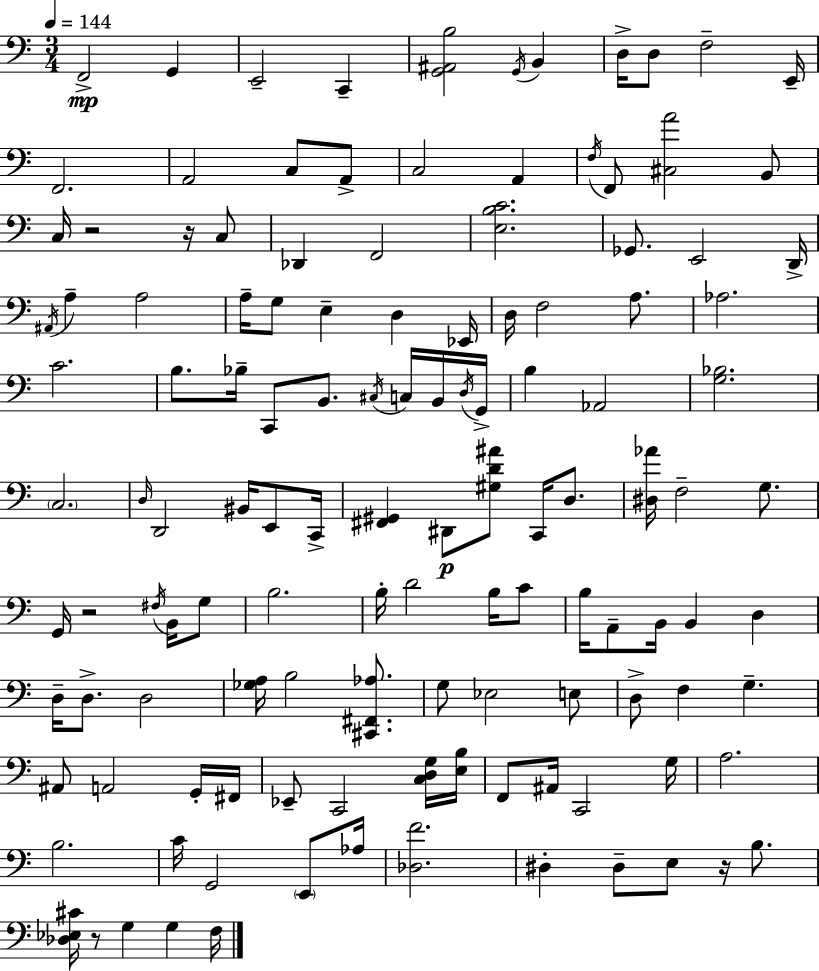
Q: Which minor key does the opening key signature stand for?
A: A minor